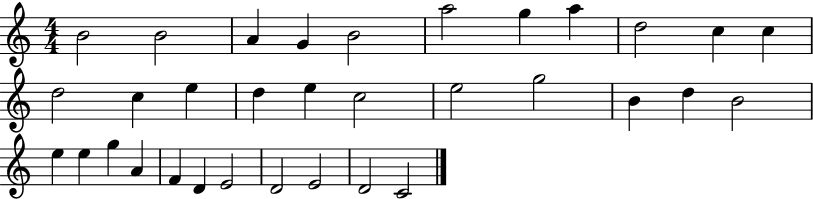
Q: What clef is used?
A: treble